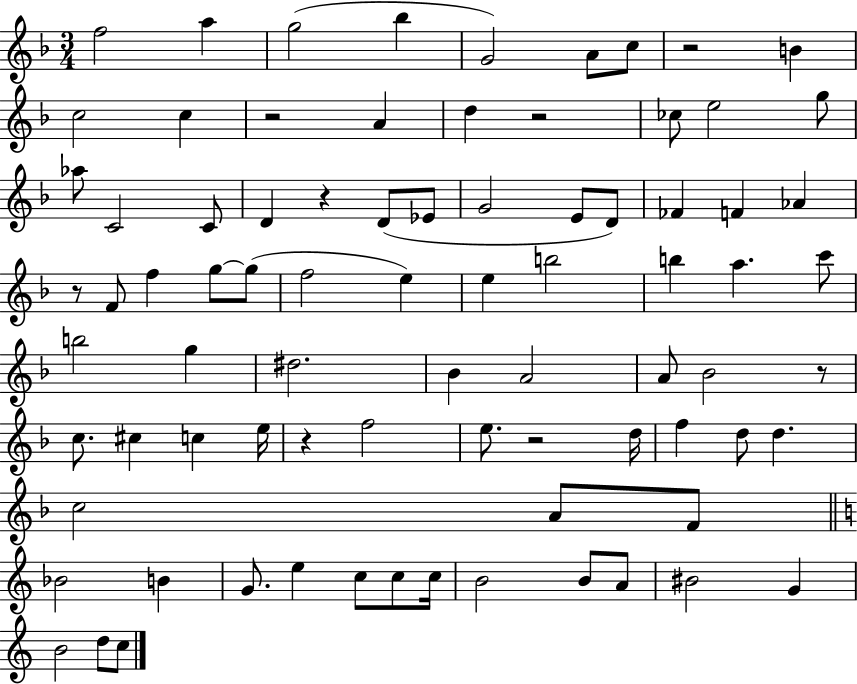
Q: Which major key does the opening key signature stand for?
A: F major